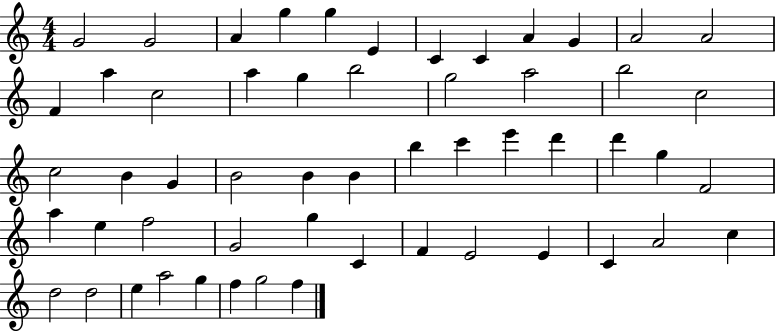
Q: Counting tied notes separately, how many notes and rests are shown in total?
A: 55